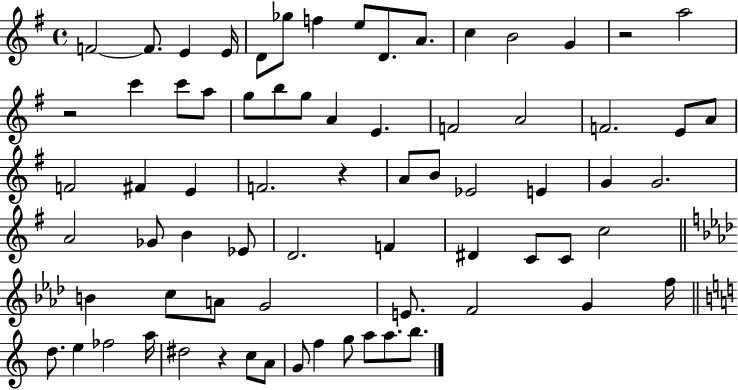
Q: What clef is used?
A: treble